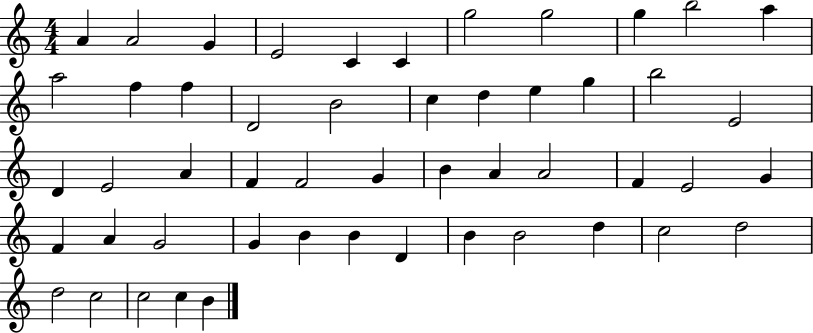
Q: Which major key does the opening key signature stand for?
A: C major